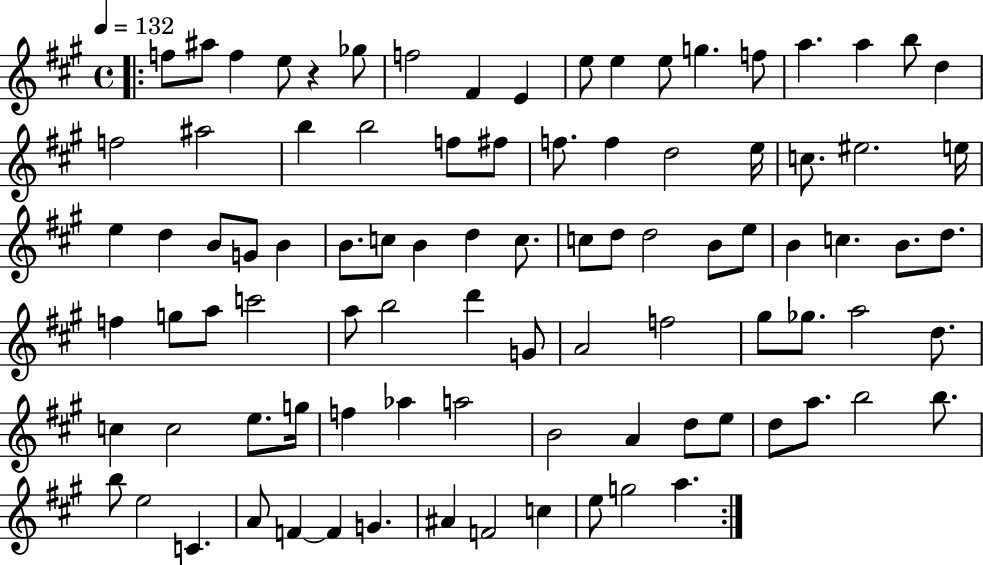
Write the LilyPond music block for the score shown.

{
  \clef treble
  \time 4/4
  \defaultTimeSignature
  \key a \major
  \tempo 4 = 132
  \repeat volta 2 { \bar ".|:" f''8 ais''8 f''4 e''8 r4 ges''8 | f''2 fis'4 e'4 | e''8 e''4 e''8 g''4. f''8 | a''4. a''4 b''8 d''4 | \break f''2 ais''2 | b''4 b''2 f''8 fis''8 | f''8. f''4 d''2 e''16 | c''8. eis''2. e''16 | \break e''4 d''4 b'8 g'8 b'4 | b'8. c''8 b'4 d''4 c''8. | c''8 d''8 d''2 b'8 e''8 | b'4 c''4. b'8. d''8. | \break f''4 g''8 a''8 c'''2 | a''8 b''2 d'''4 g'8 | a'2 f''2 | gis''8 ges''8. a''2 d''8. | \break c''4 c''2 e''8. g''16 | f''4 aes''4 a''2 | b'2 a'4 d''8 e''8 | d''8 a''8. b''2 b''8. | \break b''8 e''2 c'4. | a'8 f'4~ f'4 g'4. | ais'4 f'2 c''4 | e''8 g''2 a''4. | \break }
}